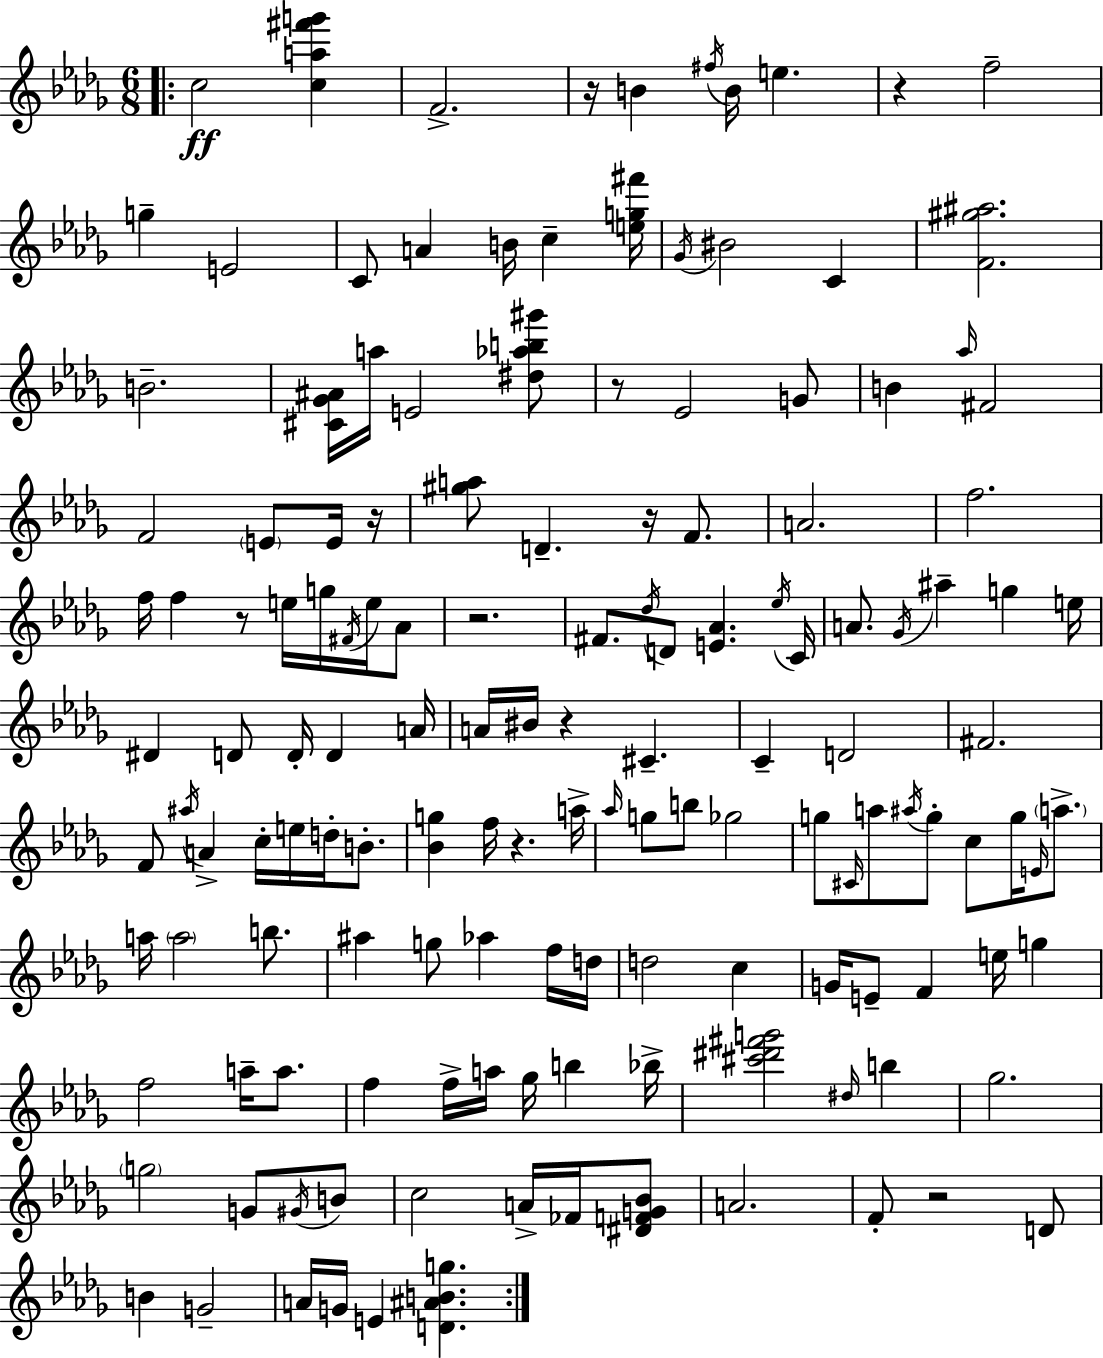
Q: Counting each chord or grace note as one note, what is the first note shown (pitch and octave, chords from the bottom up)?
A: C5